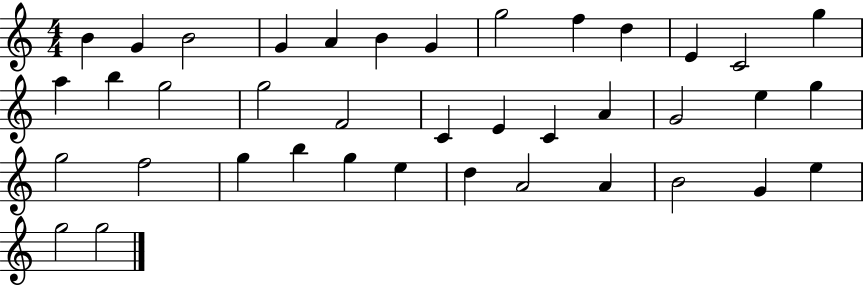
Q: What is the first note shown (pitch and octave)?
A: B4